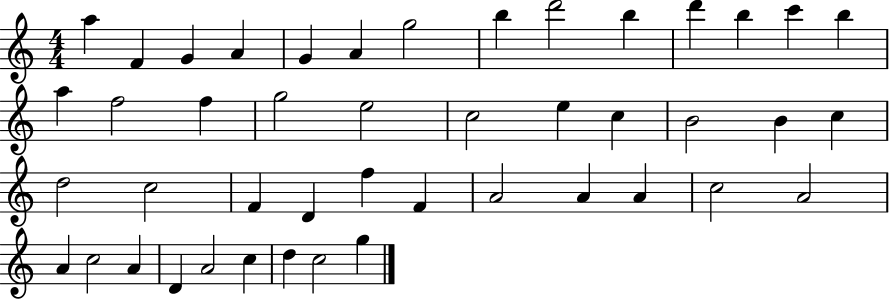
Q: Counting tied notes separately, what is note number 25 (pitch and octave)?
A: C5